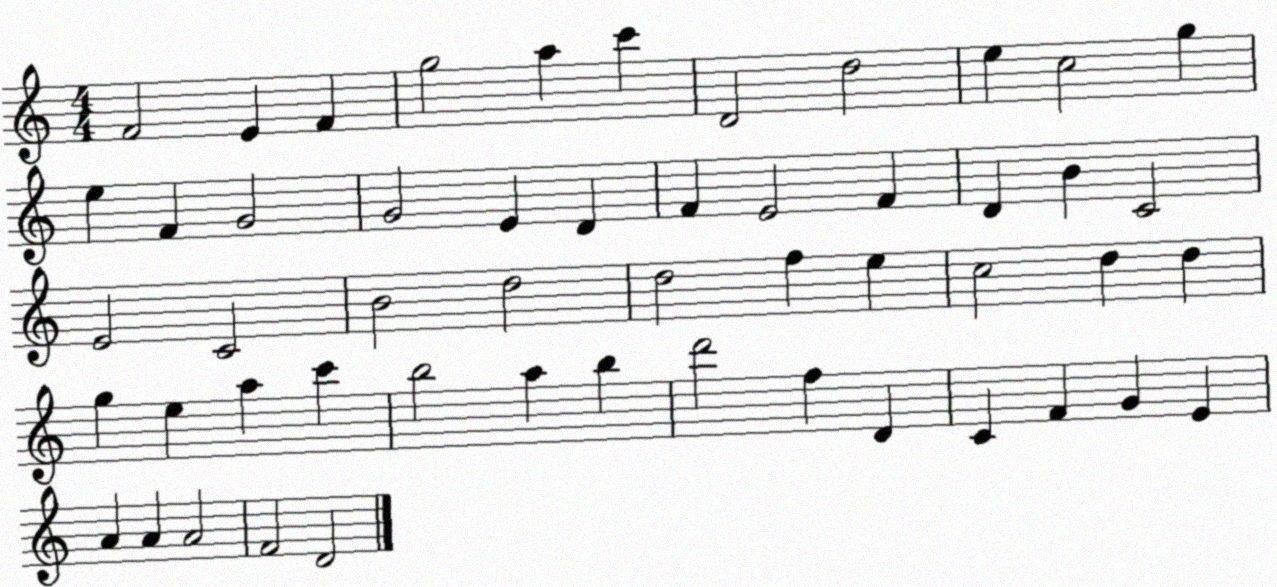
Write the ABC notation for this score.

X:1
T:
M:4/4
L:1/8
K:C
F4 E2 F2 | g4 a2 c'2 | D4 d4 | e2 c4 g2 |
e2 F2 G4 | G4 E2 D2 | F2 E4 F2 | D2 B2 C4 |
E4 C4 | B4 d4 | d4 f2 e2 | c4 d2 d2 |
g2 e2 a2 c'2 | b4 a2 b2 | d'4 f2 D2 | C2 F2 G2 E2 |
A2 A2 A4 | F4 D4 |]